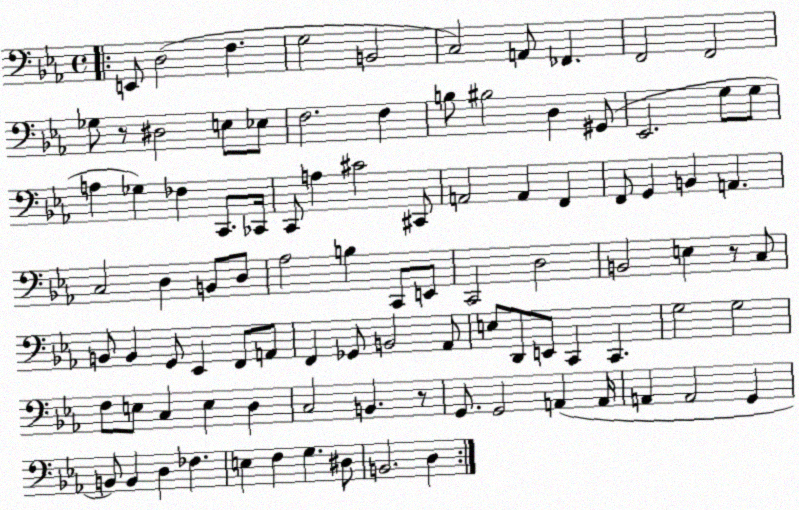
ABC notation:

X:1
T:
M:C
L:1/8
K:Eb clef=bass
|: =E,, (D,4 F,3 | G,4 =B,,4 | C,4) =A,, _F,,3 | F,,4 F,,4 |
_G, z ^D,4 =E, _E, | F,6 F,2 | =B, ^B,4 D,2 (^G,, | E,,6 G, G, |
=A,2 _G,2) _F,2 C,,3/2 _C,,/2 | C,, =A,2 ^C4 ^C,, | =A,,4 =A,,2 F,,2 | F,, G,,2 =B,,2 =A,,3 |
C,4 D,2 =B,, D, | A,4 =B,2 C,, =E,, | C,,4 D,4 | =B,,4 =E,2 z C, |
=B,, =B,,2 G,, E,,2 F,, =A,, | F,,2 _G,, =B,,4 A,, | =E, D,, =E,, C,,2 C,,3 | G,4 G,4 |
F, =E, C,2 =E,2 D,2 | C,4 =B,,3 z | G,,3/2 G,,4 (=A,,2 =A,,/2 | =A,,2 =A,,4 G,,2 |
=B,,) =B,,2 D,2 _F,3 | =E,2 F,2 G,3 ^D, | =B,,6 D,2 :|